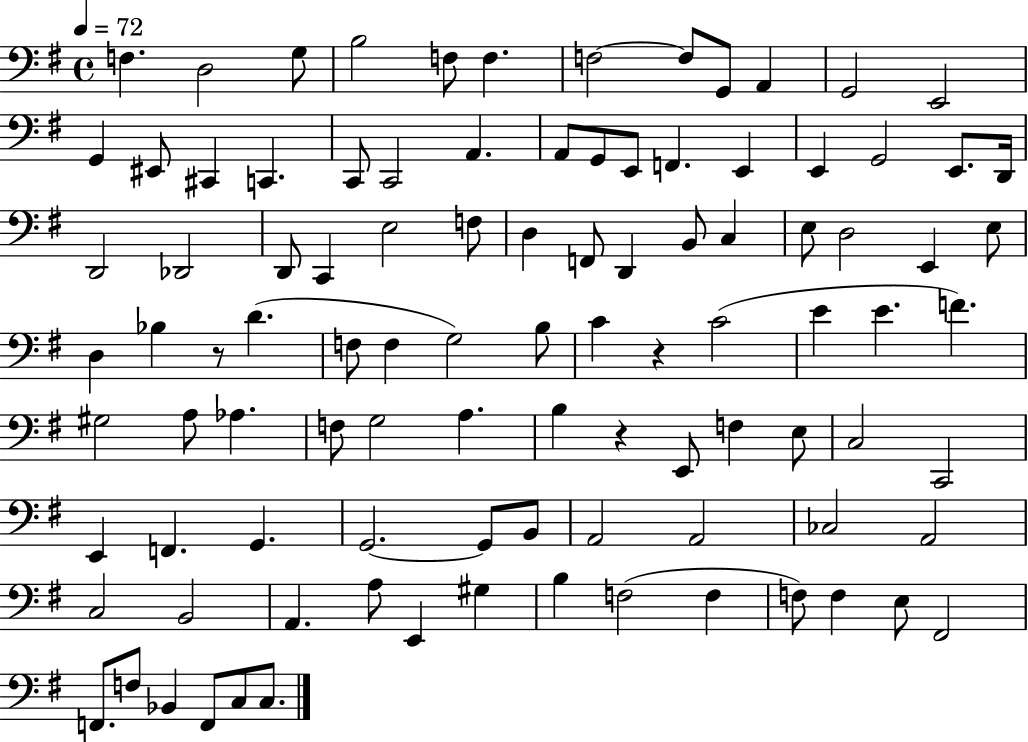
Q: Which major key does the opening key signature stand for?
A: G major